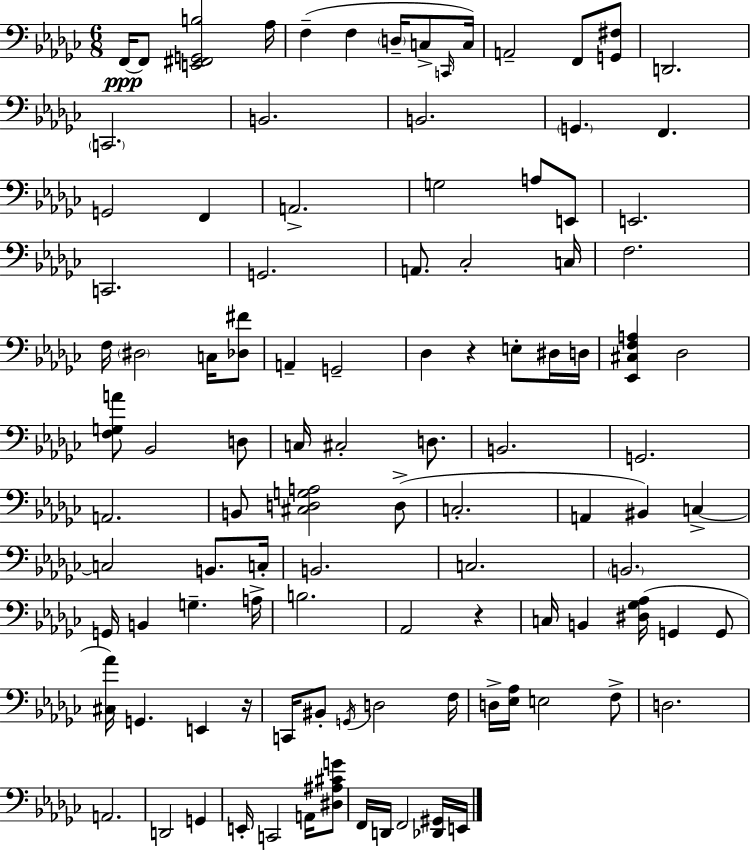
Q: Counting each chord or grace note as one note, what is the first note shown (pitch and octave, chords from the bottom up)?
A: F2